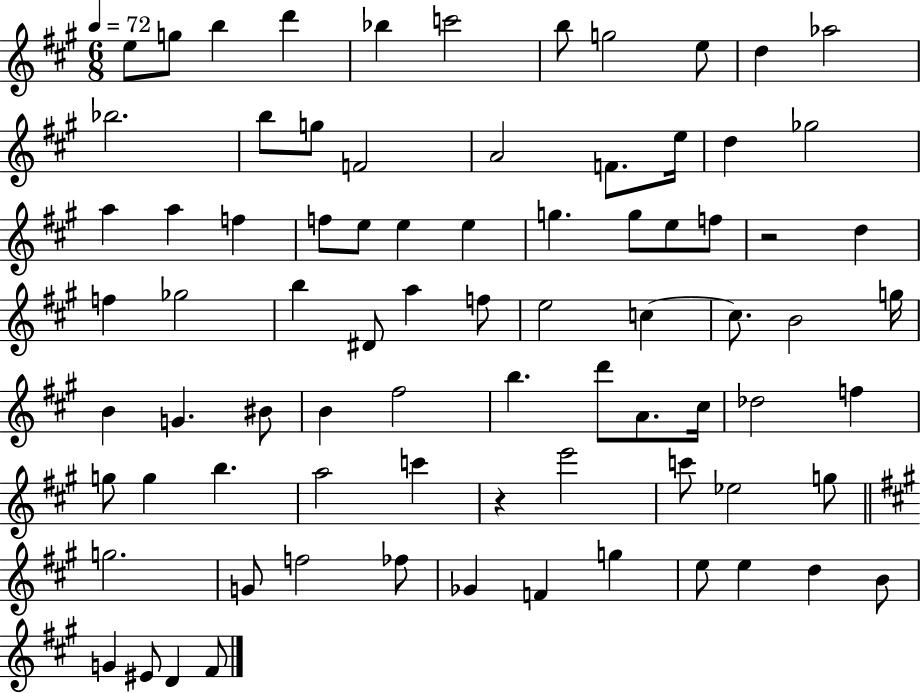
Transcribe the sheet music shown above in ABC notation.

X:1
T:
M:6/8
L:1/8
Q:1/4=72
K:A
e =g b2 d'2 | _b2 =c'4 | b =g4 e | d2 _a4 |
_b6 | b =g =F4 | A4 =F3/2 e/2 | d2 _g4 |
a2 a2 =f2 | =f e e2 e2 | =g3 =g e =f | z4 d2 |
=f2 _g4 | b2 ^D a2 =f | e4 =c2- | =c3/2 B4 =g/2 |
B2 =G3 ^B | B2 f4 | b3 d' A3/2 c/2 | _d4 =f2 |
=g =g2 b3 | a4 =c'2 | z2 e'4 | =c' _e4 =g ||
K:A
=g6 | =G =f4 _f | _G2 =F2 =g2 | e e2 d2 B |
=G2 ^E D2 F |]